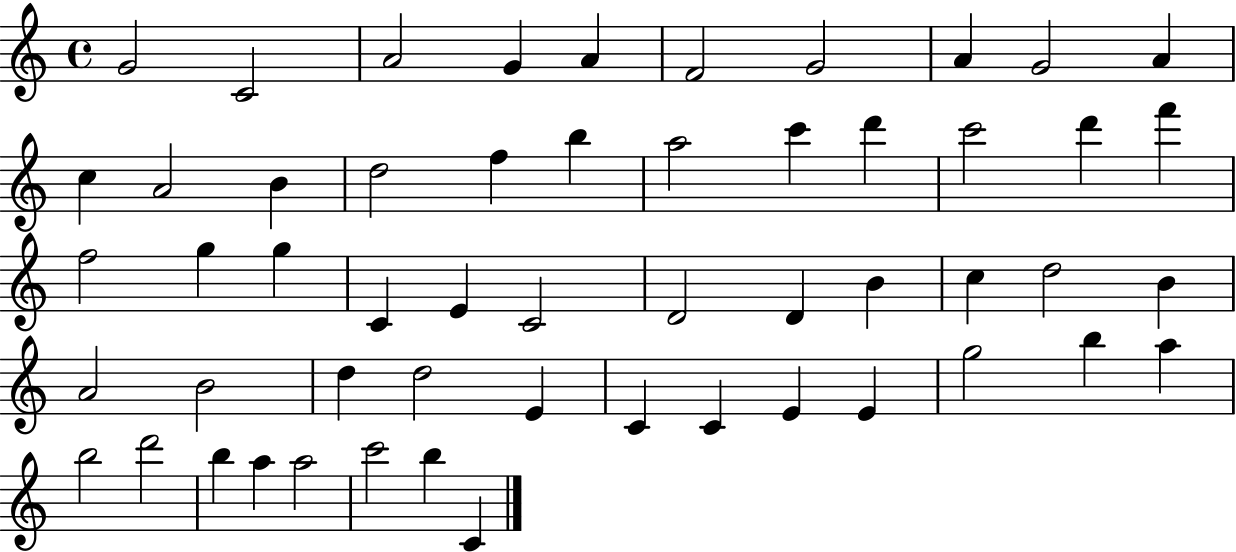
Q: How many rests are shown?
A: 0